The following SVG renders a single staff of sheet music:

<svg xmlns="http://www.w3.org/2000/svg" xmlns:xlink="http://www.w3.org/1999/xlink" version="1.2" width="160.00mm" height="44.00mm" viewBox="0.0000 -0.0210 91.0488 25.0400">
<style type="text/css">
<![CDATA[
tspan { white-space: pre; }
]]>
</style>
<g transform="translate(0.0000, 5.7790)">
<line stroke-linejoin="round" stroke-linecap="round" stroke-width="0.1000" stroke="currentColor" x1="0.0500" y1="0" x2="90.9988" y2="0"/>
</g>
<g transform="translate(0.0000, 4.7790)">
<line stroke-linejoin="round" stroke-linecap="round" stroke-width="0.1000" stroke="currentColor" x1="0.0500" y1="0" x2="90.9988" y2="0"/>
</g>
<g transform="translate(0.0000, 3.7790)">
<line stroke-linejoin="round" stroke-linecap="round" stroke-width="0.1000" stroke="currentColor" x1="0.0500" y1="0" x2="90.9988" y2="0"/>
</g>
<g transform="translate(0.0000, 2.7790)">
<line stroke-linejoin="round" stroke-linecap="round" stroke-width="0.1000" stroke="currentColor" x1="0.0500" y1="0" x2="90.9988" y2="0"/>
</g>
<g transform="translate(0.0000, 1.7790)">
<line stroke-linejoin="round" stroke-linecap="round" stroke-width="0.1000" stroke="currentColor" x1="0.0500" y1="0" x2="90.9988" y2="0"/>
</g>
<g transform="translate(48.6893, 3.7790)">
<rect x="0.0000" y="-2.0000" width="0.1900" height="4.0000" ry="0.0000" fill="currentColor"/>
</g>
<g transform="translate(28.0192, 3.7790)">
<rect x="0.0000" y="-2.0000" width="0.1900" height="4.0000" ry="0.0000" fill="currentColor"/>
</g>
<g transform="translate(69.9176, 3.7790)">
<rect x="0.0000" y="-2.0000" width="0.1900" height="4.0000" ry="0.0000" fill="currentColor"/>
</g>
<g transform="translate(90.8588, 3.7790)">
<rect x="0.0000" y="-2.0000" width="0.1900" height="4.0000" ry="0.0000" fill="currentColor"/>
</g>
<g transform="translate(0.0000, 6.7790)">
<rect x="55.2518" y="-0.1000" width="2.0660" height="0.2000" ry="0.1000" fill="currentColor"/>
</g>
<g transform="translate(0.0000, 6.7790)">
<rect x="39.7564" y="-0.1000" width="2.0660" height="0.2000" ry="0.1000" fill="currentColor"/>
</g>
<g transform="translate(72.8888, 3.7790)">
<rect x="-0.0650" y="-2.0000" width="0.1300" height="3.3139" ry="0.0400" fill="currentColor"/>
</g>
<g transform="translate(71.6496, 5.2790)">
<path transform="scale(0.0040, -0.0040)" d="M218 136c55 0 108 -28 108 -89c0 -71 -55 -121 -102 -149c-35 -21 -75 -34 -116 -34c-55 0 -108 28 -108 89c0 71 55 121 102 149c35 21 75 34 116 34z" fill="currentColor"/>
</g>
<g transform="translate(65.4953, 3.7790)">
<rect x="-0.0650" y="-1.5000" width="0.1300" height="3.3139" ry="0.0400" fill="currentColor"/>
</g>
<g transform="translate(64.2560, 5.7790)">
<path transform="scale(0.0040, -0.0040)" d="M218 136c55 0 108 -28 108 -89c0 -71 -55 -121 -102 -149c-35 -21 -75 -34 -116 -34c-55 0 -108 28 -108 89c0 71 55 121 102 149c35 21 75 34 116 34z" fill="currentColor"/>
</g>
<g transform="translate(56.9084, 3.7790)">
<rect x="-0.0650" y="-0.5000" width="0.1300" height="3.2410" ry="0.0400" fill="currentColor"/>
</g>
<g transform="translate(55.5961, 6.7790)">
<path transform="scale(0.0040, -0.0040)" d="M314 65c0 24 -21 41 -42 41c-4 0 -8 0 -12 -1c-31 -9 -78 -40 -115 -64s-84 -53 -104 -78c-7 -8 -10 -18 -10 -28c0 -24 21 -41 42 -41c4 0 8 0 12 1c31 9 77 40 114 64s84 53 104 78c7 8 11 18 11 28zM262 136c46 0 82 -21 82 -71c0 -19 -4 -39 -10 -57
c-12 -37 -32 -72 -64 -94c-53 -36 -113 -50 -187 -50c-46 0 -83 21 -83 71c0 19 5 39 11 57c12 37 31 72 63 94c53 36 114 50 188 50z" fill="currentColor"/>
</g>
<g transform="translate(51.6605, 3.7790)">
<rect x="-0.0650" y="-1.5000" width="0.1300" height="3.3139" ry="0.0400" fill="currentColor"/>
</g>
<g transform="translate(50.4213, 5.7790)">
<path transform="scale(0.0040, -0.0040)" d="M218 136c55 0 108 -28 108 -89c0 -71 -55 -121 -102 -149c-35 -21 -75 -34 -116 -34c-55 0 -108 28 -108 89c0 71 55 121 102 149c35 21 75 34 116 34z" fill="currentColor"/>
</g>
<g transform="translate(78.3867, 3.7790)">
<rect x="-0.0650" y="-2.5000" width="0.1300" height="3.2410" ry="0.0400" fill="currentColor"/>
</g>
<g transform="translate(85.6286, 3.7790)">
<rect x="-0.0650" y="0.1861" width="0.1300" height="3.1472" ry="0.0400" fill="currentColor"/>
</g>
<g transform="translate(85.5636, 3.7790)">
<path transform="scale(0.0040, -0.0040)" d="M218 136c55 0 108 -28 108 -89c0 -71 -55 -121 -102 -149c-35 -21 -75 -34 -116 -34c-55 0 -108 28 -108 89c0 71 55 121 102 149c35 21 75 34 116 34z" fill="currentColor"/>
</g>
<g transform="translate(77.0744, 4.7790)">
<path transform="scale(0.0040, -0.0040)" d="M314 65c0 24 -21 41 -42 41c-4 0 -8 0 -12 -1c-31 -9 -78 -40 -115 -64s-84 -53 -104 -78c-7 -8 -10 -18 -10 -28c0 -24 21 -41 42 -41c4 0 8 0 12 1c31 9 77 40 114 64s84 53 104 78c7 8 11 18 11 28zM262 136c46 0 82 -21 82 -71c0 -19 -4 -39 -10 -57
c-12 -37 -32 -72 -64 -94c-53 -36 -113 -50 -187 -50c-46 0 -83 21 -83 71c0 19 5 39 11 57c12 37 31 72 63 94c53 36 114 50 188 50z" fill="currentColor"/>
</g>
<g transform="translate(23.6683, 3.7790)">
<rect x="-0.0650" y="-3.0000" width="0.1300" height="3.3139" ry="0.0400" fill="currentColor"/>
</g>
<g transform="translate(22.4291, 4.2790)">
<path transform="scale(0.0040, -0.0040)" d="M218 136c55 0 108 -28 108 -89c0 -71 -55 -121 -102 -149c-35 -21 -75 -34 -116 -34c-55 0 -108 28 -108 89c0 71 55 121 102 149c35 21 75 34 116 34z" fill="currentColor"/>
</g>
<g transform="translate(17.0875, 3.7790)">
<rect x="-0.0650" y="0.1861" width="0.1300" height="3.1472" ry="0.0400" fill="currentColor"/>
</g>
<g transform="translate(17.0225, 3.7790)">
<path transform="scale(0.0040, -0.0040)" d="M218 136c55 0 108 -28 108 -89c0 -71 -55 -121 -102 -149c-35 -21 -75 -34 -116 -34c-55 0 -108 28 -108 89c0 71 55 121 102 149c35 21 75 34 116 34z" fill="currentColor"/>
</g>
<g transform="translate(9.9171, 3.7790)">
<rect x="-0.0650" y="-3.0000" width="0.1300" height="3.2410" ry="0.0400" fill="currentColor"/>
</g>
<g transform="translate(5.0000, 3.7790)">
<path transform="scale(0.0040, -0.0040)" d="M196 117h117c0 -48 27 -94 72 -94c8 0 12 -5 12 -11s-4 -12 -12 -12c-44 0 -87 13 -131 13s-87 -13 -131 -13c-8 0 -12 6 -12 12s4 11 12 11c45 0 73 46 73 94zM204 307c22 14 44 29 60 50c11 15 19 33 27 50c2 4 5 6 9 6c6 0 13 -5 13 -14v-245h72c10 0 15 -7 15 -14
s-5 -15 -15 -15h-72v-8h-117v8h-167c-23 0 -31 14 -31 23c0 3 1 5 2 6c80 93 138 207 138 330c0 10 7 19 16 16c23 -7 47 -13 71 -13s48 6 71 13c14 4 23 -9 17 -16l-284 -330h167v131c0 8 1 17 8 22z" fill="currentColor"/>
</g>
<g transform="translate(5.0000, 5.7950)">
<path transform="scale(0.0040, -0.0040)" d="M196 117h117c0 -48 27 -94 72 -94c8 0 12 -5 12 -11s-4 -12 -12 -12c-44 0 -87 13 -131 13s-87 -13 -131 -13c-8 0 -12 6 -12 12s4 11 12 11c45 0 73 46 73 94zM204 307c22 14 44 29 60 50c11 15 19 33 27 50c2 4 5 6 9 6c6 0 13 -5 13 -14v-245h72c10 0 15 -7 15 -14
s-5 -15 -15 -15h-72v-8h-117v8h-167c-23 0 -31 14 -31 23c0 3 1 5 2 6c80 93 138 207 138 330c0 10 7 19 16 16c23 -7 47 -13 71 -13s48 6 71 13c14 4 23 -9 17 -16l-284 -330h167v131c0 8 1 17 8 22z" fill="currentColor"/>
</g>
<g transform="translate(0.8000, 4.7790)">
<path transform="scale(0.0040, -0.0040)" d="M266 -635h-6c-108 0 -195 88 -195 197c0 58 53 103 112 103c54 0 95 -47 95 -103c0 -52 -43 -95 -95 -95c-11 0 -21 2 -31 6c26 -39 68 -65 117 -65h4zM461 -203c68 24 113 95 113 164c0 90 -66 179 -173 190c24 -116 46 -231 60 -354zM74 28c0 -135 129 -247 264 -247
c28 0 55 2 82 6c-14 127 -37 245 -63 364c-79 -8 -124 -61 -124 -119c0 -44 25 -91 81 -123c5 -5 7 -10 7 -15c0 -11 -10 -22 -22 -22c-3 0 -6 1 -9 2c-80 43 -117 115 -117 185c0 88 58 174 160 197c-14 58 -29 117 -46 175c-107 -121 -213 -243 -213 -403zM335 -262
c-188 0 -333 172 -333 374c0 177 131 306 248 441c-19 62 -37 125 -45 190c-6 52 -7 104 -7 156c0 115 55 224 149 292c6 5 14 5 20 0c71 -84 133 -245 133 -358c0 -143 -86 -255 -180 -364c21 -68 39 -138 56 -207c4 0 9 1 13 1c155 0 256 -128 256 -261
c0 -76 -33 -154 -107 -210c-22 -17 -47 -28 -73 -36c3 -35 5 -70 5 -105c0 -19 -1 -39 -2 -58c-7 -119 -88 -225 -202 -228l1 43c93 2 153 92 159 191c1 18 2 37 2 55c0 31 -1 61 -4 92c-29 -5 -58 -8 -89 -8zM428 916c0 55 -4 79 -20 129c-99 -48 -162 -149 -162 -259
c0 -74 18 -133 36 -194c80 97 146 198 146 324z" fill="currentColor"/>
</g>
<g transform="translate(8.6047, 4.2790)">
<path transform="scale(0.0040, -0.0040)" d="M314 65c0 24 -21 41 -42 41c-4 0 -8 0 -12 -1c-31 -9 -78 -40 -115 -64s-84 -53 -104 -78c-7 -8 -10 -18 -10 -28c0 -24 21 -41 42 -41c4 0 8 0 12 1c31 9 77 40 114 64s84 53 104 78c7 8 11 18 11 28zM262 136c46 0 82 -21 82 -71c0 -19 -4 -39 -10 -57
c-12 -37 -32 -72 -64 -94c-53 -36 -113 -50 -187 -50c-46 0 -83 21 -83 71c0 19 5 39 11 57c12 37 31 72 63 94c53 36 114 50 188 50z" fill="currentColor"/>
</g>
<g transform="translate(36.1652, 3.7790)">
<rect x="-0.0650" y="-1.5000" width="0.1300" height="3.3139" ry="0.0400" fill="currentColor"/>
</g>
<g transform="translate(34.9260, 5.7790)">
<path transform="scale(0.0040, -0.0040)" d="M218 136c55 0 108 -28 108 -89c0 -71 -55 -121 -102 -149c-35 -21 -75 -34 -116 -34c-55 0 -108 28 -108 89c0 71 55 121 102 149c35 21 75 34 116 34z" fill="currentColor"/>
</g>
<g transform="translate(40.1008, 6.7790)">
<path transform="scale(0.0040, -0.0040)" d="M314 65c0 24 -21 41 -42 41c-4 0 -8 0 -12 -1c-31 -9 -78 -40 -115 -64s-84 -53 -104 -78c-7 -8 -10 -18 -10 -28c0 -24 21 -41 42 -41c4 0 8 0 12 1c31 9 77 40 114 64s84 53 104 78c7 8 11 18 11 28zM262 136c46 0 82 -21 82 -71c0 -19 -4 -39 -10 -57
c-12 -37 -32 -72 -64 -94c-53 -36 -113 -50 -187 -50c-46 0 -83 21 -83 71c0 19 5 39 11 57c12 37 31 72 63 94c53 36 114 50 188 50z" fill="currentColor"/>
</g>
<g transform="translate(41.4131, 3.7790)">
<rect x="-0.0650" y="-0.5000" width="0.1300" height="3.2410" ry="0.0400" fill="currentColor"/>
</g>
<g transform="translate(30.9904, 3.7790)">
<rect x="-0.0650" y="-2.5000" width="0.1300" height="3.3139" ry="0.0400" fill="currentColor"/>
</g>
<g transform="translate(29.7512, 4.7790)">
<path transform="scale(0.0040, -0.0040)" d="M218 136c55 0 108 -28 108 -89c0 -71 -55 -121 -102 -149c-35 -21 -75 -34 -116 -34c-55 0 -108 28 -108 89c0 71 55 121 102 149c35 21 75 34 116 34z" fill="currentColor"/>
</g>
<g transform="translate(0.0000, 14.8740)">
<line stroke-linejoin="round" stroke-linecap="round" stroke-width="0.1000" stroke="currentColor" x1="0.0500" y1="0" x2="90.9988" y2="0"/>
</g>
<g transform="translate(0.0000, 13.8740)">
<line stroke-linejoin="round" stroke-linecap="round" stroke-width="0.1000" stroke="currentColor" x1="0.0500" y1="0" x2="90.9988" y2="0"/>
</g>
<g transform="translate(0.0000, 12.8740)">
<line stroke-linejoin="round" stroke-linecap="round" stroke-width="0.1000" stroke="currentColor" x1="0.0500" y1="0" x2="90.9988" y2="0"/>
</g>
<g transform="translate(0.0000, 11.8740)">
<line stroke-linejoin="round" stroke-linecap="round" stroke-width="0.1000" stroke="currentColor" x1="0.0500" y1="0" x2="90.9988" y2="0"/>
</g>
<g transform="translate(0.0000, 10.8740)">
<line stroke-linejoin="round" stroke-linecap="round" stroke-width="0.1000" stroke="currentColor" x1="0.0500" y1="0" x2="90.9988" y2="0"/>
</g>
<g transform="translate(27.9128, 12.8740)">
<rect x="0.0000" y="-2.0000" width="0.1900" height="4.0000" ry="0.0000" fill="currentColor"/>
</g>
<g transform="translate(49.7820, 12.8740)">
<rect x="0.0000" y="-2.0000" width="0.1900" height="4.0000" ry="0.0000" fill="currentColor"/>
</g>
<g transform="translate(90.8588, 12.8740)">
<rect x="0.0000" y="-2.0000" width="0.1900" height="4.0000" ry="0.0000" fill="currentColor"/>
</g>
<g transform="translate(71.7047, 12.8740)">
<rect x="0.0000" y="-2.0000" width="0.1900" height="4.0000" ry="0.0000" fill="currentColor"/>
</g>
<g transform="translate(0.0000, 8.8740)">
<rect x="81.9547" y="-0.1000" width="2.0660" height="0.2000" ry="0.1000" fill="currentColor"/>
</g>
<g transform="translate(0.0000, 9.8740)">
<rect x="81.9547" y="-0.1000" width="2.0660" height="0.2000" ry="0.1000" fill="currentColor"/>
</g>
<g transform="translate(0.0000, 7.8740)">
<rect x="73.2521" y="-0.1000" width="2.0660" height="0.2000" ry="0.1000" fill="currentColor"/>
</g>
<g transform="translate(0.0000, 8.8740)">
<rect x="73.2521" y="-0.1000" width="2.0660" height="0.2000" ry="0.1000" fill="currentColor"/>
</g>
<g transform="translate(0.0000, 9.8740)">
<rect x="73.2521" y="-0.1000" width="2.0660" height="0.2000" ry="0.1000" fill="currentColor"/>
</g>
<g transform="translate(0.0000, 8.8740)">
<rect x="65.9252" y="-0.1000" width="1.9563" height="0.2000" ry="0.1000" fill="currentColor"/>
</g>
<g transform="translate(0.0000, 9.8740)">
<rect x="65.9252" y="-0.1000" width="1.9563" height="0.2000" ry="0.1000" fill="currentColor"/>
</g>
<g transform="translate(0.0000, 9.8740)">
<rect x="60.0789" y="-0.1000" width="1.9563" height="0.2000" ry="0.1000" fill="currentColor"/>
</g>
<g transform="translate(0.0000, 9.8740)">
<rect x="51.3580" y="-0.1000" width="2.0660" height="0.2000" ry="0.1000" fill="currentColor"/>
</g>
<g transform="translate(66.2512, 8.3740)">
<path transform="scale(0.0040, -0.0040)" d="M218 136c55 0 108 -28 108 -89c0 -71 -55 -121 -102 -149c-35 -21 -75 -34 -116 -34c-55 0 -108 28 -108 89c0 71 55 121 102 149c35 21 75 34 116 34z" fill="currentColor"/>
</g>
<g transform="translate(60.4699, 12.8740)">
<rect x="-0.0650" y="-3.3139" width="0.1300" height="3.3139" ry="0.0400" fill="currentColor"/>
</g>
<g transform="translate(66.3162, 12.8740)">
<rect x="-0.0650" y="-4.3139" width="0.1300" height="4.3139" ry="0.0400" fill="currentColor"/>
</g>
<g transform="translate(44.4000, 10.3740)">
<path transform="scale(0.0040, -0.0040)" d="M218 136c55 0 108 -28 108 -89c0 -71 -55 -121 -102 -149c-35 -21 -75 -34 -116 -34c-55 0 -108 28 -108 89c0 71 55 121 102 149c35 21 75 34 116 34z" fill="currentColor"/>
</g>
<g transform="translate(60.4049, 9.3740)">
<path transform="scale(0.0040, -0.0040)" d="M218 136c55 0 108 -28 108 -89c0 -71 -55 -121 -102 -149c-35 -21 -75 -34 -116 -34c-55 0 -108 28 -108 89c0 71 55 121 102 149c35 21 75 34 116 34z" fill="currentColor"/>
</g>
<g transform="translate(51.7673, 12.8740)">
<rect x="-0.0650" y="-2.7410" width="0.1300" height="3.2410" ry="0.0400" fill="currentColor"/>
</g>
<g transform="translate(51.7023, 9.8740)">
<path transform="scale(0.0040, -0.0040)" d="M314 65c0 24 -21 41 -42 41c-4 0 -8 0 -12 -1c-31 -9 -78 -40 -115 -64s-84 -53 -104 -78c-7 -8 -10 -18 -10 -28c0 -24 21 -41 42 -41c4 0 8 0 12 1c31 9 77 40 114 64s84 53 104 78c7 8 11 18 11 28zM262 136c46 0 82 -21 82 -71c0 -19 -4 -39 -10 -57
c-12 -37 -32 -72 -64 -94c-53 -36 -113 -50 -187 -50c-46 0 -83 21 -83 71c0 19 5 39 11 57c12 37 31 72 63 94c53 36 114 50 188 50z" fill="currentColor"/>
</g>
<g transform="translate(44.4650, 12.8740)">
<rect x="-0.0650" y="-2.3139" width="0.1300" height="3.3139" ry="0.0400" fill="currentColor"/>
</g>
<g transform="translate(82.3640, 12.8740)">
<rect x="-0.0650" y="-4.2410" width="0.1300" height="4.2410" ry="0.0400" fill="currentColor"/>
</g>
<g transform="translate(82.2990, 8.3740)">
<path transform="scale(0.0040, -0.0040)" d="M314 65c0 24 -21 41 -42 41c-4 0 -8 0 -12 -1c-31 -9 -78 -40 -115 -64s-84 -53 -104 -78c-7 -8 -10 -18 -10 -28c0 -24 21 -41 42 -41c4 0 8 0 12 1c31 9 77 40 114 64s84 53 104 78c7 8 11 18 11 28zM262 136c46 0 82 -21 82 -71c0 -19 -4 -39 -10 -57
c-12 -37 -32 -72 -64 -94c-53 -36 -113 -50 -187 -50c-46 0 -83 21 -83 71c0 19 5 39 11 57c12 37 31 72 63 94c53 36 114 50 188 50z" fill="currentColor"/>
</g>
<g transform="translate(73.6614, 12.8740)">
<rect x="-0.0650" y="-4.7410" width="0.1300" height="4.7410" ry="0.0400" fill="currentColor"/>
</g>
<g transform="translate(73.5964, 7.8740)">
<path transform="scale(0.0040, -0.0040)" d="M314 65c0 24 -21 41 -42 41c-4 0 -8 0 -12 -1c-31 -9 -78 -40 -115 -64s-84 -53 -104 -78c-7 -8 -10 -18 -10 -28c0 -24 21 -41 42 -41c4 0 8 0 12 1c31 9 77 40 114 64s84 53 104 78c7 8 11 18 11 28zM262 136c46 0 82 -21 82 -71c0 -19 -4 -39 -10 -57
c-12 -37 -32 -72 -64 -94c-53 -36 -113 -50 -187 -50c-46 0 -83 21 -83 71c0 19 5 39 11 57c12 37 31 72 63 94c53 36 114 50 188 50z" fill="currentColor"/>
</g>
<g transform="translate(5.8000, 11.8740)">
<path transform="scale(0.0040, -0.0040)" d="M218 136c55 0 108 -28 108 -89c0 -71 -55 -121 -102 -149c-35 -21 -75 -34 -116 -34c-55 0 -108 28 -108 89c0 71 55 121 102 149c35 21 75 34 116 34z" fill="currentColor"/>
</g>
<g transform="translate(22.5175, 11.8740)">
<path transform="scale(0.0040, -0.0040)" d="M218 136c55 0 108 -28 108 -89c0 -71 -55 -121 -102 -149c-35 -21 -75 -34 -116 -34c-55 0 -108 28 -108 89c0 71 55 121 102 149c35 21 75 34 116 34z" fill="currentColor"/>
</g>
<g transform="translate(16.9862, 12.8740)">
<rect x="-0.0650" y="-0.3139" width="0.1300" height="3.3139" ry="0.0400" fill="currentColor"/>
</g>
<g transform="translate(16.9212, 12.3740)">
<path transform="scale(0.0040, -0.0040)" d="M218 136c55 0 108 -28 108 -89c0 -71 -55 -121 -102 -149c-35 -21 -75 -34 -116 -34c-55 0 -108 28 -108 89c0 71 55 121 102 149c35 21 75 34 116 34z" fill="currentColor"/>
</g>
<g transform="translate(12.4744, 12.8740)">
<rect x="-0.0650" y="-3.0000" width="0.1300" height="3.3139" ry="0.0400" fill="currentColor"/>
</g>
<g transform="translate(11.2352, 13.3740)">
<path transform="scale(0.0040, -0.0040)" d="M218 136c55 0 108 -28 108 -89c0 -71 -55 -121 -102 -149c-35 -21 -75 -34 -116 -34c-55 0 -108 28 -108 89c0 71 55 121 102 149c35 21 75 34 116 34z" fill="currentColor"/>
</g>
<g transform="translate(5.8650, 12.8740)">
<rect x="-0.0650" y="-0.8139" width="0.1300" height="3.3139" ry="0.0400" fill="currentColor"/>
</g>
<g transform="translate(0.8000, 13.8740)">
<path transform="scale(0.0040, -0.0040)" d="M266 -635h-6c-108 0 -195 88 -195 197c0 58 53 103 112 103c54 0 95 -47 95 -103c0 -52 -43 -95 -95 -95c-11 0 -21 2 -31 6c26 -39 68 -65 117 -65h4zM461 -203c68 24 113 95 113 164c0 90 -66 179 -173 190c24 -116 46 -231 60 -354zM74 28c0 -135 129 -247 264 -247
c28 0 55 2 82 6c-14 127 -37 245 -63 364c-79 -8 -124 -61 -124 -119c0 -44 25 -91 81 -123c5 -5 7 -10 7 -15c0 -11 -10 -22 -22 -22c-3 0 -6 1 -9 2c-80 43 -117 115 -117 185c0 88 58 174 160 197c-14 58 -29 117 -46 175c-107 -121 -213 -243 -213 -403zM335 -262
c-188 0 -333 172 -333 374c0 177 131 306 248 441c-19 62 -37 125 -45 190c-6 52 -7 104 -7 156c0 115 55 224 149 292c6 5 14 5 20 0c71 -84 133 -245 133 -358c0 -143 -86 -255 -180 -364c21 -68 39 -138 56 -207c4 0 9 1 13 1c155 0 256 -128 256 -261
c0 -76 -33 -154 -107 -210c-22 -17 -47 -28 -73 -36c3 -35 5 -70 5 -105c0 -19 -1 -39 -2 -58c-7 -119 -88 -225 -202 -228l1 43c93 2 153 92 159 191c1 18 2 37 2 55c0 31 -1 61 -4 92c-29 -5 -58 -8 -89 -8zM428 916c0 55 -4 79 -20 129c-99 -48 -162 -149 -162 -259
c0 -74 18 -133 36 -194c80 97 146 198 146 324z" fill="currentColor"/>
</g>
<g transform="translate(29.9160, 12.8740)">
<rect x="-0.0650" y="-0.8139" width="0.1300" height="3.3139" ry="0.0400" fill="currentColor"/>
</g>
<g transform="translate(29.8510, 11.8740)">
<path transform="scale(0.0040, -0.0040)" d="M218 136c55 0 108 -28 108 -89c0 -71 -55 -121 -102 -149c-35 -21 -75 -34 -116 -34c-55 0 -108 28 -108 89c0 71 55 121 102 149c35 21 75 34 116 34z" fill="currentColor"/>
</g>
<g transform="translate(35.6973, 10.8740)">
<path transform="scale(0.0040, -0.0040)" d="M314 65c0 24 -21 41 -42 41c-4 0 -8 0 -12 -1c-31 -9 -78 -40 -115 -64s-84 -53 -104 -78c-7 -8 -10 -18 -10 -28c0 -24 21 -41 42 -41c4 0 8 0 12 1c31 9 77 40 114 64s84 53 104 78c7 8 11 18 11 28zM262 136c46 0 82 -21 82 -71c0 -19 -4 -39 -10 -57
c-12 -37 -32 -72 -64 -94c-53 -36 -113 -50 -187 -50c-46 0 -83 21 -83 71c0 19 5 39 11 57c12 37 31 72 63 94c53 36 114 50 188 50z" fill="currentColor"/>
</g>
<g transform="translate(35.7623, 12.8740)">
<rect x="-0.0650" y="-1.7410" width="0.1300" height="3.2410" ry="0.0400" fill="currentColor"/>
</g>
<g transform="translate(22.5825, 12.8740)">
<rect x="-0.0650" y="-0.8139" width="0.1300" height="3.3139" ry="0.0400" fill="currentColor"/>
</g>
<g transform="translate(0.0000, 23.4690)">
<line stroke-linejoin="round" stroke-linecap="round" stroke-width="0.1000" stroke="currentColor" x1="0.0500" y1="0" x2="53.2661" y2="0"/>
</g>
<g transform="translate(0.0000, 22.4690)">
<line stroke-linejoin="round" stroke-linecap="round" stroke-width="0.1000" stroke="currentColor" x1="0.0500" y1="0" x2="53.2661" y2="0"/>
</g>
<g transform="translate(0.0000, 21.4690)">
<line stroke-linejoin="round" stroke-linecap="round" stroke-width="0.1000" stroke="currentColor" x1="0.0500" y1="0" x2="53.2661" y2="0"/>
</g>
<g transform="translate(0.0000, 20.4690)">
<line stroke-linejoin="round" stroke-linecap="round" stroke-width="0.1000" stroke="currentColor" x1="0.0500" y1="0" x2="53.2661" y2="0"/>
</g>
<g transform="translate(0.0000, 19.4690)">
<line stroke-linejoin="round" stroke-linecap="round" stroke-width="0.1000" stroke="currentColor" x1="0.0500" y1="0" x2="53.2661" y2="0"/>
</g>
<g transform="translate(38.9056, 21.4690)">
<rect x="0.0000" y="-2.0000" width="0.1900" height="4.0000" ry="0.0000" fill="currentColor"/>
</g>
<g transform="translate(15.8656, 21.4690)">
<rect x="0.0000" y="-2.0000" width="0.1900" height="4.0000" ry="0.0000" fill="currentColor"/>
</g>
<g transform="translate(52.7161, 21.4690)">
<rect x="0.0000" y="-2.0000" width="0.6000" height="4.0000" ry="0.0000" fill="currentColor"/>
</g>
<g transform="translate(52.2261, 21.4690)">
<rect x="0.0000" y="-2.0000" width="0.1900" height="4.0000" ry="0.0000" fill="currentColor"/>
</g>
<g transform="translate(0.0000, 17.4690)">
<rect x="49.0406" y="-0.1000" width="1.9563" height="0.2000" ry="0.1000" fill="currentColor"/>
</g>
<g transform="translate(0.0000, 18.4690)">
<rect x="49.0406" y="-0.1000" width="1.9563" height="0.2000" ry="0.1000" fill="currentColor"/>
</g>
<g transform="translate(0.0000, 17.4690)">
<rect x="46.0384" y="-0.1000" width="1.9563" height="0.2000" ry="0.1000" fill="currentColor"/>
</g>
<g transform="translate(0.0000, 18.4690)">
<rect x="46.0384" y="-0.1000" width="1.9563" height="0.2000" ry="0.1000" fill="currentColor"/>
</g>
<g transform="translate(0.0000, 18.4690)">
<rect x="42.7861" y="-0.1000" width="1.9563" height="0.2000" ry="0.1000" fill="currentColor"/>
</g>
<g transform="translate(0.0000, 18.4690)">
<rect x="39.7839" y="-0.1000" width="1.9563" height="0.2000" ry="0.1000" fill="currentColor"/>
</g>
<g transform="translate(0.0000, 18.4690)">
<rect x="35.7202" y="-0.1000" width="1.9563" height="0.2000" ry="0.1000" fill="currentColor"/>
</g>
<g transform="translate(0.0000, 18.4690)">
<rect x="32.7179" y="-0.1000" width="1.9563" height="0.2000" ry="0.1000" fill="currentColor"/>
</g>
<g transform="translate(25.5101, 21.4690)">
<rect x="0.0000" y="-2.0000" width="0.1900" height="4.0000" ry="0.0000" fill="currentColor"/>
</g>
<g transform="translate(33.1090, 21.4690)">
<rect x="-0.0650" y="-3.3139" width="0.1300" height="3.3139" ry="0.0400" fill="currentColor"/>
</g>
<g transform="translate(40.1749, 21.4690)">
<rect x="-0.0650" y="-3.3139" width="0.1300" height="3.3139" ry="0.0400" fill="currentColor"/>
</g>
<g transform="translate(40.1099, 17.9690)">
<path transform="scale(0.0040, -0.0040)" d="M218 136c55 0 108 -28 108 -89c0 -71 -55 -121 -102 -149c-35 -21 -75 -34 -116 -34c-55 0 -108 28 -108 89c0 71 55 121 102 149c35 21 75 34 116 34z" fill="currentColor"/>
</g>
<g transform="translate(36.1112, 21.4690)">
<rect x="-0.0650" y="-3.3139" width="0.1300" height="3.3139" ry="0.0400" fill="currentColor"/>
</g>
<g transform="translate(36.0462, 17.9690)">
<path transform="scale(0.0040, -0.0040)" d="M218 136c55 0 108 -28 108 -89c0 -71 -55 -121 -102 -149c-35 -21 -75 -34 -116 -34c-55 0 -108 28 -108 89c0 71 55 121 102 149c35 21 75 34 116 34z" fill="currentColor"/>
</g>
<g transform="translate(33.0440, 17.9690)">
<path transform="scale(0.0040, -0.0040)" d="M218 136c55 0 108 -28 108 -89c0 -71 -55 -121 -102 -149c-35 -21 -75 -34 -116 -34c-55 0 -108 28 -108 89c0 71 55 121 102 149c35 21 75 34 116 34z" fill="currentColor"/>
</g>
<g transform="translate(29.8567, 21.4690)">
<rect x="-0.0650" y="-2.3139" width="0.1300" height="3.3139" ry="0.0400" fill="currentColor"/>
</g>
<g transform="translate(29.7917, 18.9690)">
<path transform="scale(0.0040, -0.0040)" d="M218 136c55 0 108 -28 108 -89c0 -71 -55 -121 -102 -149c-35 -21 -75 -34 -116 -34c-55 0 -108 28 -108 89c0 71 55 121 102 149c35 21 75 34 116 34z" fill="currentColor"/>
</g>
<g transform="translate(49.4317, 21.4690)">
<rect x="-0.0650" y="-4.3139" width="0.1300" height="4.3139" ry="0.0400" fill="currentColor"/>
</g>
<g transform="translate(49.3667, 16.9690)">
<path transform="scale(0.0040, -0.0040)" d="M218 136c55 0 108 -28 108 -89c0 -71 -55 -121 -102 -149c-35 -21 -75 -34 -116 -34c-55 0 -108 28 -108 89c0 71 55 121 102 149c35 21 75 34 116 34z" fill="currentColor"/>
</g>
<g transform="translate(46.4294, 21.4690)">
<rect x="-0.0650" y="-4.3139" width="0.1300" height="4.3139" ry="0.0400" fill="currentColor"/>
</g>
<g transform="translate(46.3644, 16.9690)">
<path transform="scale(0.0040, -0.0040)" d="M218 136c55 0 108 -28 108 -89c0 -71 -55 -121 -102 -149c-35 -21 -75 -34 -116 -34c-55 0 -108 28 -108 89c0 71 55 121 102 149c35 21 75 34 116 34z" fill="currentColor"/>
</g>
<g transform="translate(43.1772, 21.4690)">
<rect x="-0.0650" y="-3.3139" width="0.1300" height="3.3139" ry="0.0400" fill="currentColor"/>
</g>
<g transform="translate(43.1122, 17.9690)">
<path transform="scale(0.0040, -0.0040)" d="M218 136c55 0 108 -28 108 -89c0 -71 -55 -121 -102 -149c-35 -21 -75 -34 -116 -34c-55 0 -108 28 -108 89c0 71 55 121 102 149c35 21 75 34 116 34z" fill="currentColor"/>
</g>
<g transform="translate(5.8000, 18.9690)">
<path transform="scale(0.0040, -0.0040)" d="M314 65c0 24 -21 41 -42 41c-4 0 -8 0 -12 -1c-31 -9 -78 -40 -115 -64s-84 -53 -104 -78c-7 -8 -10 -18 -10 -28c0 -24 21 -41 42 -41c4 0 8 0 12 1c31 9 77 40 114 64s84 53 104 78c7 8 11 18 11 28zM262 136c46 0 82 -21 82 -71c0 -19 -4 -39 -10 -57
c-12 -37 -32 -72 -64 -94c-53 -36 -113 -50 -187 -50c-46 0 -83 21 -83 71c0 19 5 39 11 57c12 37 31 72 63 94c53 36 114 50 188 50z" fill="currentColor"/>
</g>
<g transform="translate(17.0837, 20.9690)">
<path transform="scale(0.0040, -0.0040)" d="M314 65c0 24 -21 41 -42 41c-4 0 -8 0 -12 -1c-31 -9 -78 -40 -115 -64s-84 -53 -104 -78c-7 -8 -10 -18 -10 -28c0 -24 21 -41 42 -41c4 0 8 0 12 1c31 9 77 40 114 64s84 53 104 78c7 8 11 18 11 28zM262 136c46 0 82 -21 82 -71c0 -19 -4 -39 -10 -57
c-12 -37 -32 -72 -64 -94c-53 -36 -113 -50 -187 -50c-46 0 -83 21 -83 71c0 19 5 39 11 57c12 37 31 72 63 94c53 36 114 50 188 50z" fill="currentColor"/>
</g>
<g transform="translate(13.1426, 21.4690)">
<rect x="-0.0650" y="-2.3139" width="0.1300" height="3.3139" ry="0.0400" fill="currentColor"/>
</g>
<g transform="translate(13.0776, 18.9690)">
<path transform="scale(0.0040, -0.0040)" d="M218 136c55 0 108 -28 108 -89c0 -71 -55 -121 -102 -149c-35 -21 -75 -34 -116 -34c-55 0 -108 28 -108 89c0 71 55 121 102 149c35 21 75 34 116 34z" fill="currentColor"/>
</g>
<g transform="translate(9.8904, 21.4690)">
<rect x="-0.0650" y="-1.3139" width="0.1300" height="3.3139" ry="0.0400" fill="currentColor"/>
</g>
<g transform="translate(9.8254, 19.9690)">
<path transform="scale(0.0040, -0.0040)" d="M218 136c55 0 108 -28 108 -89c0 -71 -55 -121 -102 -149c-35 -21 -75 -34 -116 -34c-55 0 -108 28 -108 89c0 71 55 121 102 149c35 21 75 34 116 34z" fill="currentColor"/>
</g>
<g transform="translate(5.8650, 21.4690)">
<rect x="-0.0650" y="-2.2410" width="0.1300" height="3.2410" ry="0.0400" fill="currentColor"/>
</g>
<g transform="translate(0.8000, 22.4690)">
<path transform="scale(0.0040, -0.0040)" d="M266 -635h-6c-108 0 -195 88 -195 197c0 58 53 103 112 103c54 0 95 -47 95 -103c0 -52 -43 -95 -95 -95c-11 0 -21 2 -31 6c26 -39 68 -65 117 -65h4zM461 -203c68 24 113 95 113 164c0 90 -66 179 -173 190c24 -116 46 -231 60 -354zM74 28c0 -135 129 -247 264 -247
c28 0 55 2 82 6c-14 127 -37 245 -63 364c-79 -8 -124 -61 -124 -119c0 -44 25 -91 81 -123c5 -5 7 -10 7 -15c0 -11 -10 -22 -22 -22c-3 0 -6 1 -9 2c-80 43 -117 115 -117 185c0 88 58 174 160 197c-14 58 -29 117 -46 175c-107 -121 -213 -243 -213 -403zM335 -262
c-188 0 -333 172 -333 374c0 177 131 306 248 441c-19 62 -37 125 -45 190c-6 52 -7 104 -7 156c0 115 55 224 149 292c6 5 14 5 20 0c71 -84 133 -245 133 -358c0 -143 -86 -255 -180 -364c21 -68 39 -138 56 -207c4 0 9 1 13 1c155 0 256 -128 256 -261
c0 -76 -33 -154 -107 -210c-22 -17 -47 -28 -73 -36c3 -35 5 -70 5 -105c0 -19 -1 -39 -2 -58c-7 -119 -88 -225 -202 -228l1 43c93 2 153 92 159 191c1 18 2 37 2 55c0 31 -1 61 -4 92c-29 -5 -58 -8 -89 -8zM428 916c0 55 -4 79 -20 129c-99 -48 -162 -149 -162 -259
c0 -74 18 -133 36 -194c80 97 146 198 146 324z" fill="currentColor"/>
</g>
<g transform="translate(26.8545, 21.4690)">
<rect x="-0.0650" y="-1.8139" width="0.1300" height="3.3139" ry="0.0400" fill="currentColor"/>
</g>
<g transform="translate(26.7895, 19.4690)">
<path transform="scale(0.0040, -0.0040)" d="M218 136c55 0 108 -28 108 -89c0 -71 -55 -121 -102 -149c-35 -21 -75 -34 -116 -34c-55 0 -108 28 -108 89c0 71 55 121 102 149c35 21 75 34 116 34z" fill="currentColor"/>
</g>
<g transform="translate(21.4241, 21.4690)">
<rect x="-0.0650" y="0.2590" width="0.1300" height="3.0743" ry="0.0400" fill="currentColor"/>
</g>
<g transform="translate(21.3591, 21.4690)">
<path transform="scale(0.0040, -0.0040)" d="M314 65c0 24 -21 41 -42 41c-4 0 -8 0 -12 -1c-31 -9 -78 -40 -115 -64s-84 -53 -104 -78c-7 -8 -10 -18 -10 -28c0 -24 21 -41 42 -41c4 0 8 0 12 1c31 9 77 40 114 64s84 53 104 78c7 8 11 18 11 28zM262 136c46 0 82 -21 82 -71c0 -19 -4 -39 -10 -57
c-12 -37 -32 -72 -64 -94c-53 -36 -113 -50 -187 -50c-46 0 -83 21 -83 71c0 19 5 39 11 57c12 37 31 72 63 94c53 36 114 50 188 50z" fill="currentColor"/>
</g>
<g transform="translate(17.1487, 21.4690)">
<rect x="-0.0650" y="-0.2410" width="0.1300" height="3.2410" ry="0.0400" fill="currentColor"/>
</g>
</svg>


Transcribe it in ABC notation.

X:1
T:
M:4/4
L:1/8
K:C
A4 B2 A2 | G2 E2 C4 | E2 C4 E2 | F2 G4 B2 |
d2 A2 c2 d2 | d2 f4 g2 | a4 b2 d'2 | e'4 d'4 |
g4 e2 g2 | c4 B4 | f2 g2 b2 b2 | b2 b2 d'2 d'2 |]